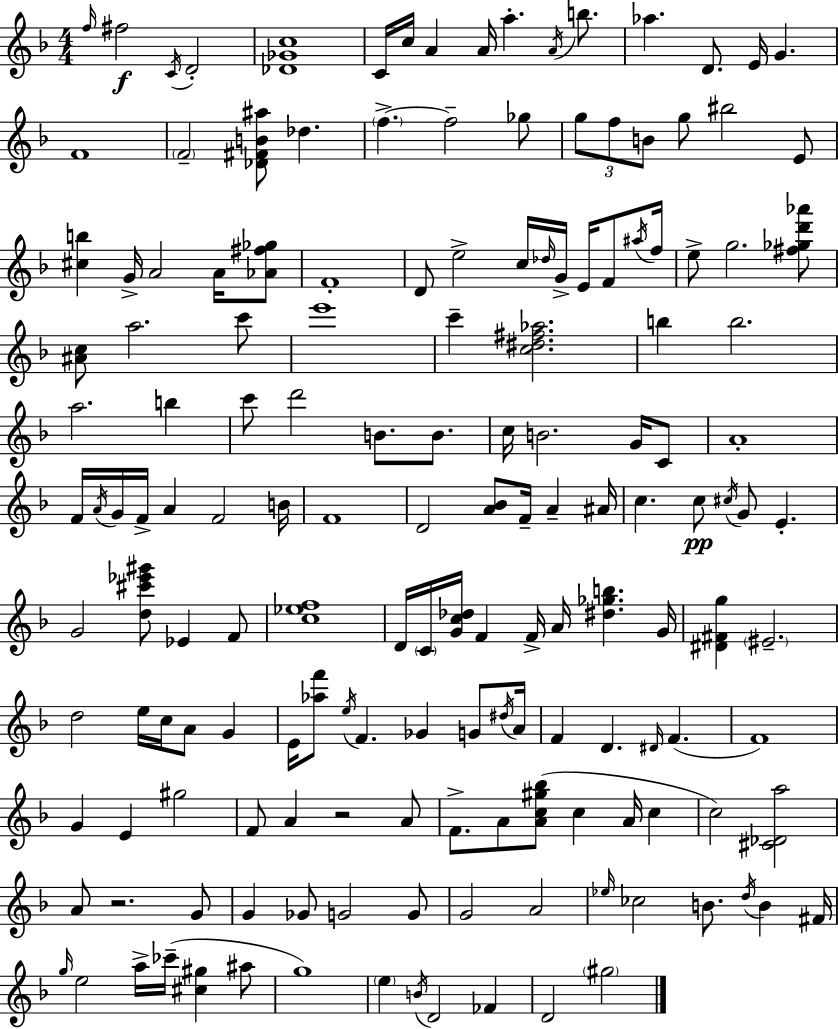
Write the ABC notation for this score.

X:1
T:
M:4/4
L:1/8
K:Dm
{f/2} !f!^f4 {/C/2} .D4 | [_D_Gc]8 | C/2 c/2 A2 A/2 .a3 {/A/2} =b3/2 | _a3 D3/2 E/2 G3 |
F8 | !tenuto!F4 [_D^F=B^a] _d3 | !accent!f3- !tenuto!f4 _g | (3g f =B g ^b4 E |
[^c=b]2 !accent!G/2 A4 A/2 [_A^f_g] | .F8 | D !accent!e4 c/2 {_d/2} !accent!G/2 E/2 F {/^a/2} f/2 | !accent!e g6 [^f_gd'_a'] |
[^Ac] =a6 c' | e'8 | !tenuto!c'2 [c^d^f_a]6 | =b2 =b6 |
a6 =b2 | c' d'4 =B3/2 =B3/2 | c/2 =B6 G/2 C | .A8 |
F/2 {/A/2} G/2 !accent!F/2 A2 F4 =B/2 | F8 | D4 [AB] !tenuto!F/2 !tenuto!A2 ^A/2 | c3 !pp!c {/^c/2} G .E3 |
G4 [d^c'_e'^g'] _E2 F | [c_ef]8 | D/2 C/2 [Gc_d]/2 F2 !accent!F/2 A/2 [^d_g=b]3 =G/2 | [^D^Fg]2 !tenuto!^E6 |
d4 e/2 c/2 A G2 | E/2 [_af'] {/e/2} F3 _G2 =G {/^d/2} =A/2 | F2 D3 {^D/2} (F3 | F8) |
G2 E2 ^g4 | F A2 z4 A | !accent!F3/2 A ([Ac^gb] c2 A/2 c2 | c4) [^C_Da]4 |
A z6 G | G2 _G =G4 =G | G4 A4 | {_e/2} _c4 =B3/2 {/d/2} =B2 ^F/2 |
{g/2} e4 !accent!a/2 (!tenuto!_c'/2 [^c^g]2 ^a | g8) | e2 {/=B/2} D4 _F2 | D4 ^g4 |]